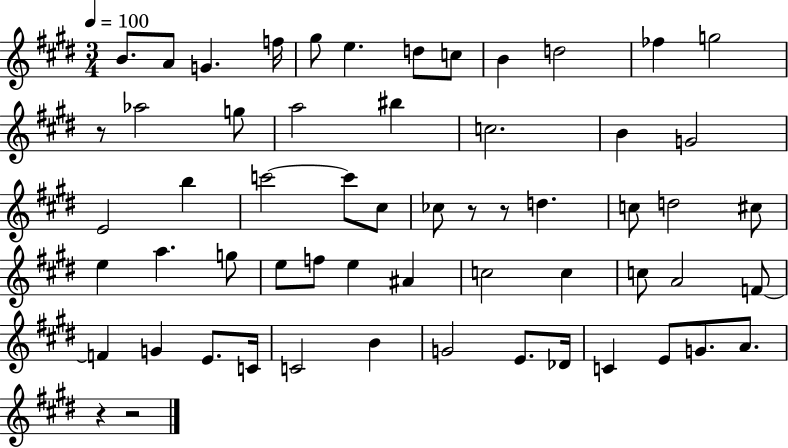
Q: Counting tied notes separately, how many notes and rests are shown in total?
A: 59